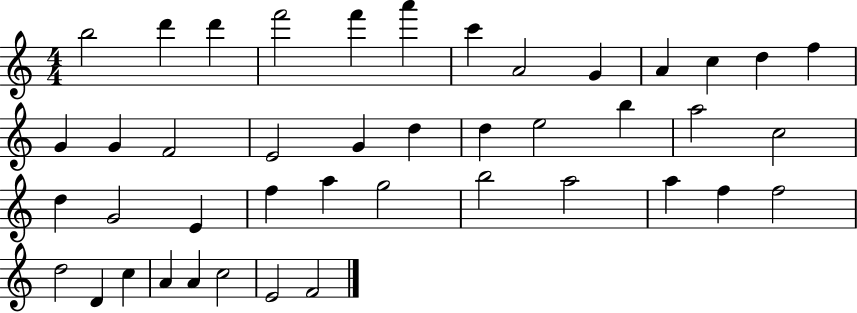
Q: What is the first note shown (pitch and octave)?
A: B5